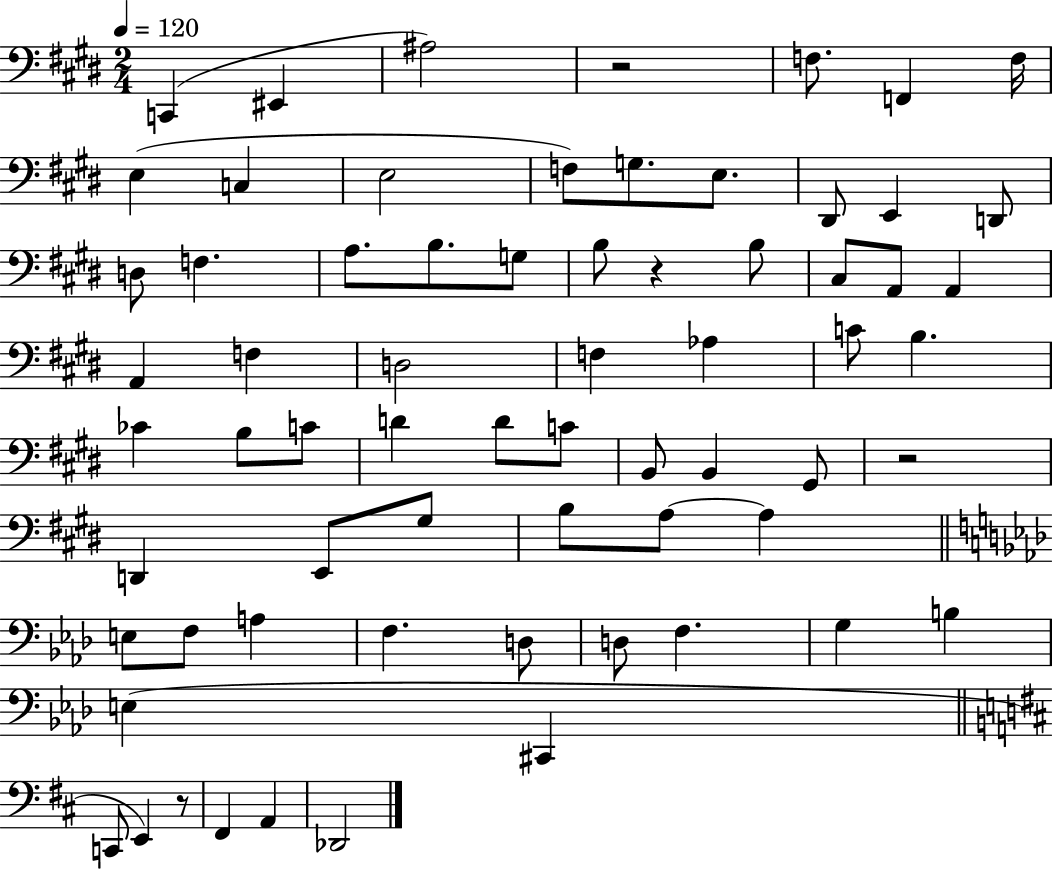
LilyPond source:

{
  \clef bass
  \numericTimeSignature
  \time 2/4
  \key e \major
  \tempo 4 = 120
  c,4( eis,4 | ais2) | r2 | f8. f,4 f16 | \break e4( c4 | e2 | f8) g8. e8. | dis,8 e,4 d,8 | \break d8 f4. | a8. b8. g8 | b8 r4 b8 | cis8 a,8 a,4 | \break a,4 f4 | d2 | f4 aes4 | c'8 b4. | \break ces'4 b8 c'8 | d'4 d'8 c'8 | b,8 b,4 gis,8 | r2 | \break d,4 e,8 gis8 | b8 a8~ a4 | \bar "||" \break \key aes \major e8 f8 a4 | f4. d8 | d8 f4. | g4 b4 | \break e4( cis,4 | \bar "||" \break \key d \major c,8 e,4) r8 | fis,4 a,4 | des,2 | \bar "|."
}